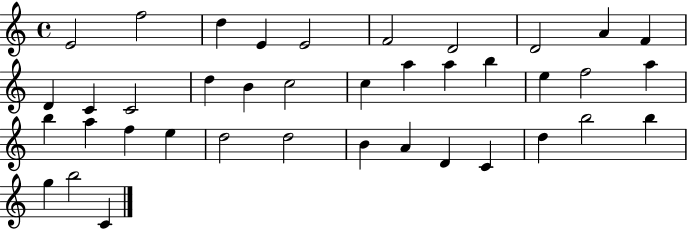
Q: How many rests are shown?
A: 0